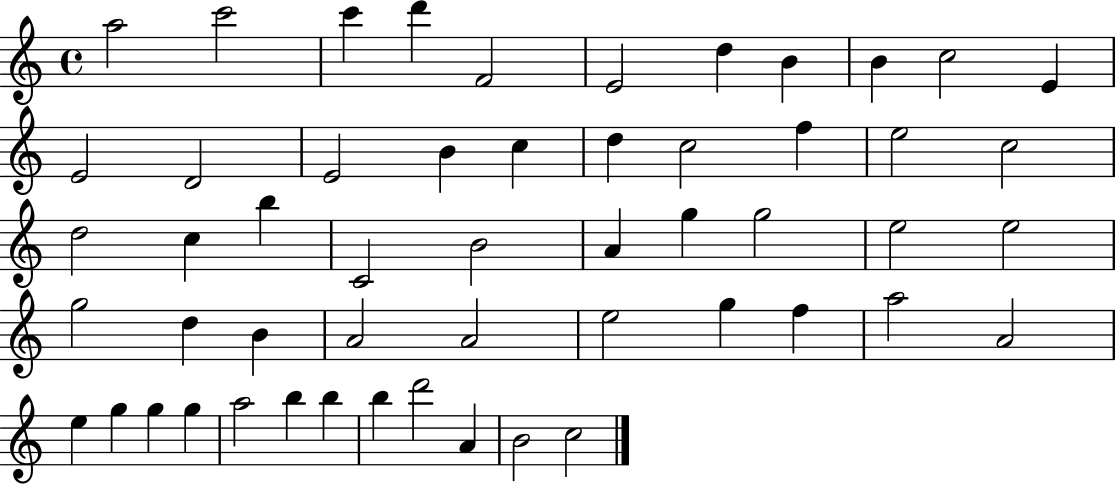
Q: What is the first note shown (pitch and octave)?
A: A5